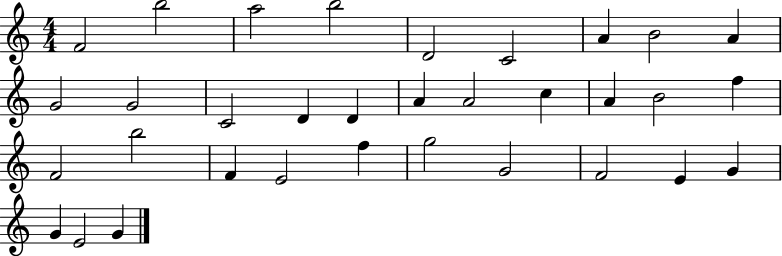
F4/h B5/h A5/h B5/h D4/h C4/h A4/q B4/h A4/q G4/h G4/h C4/h D4/q D4/q A4/q A4/h C5/q A4/q B4/h F5/q F4/h B5/h F4/q E4/h F5/q G5/h G4/h F4/h E4/q G4/q G4/q E4/h G4/q